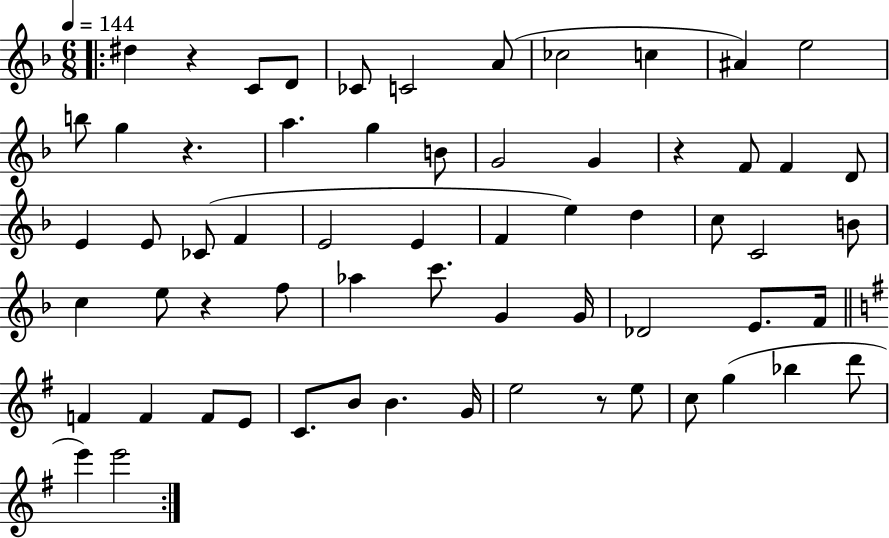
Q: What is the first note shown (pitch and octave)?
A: D#5